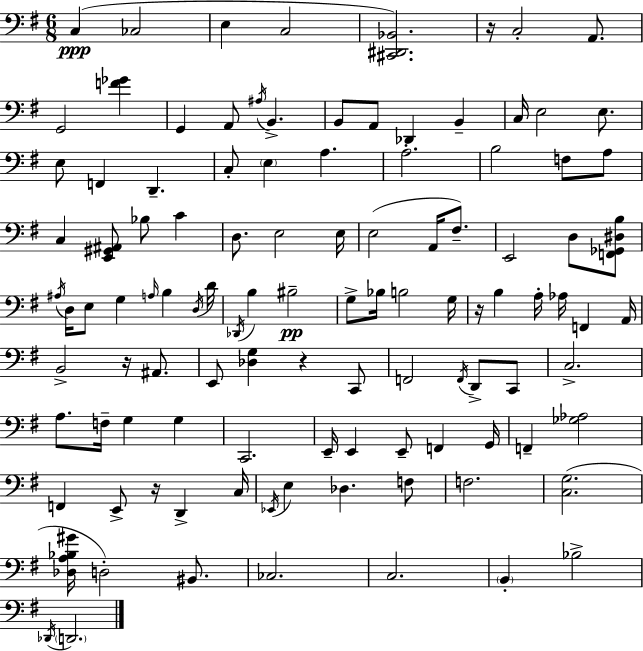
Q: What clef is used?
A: bass